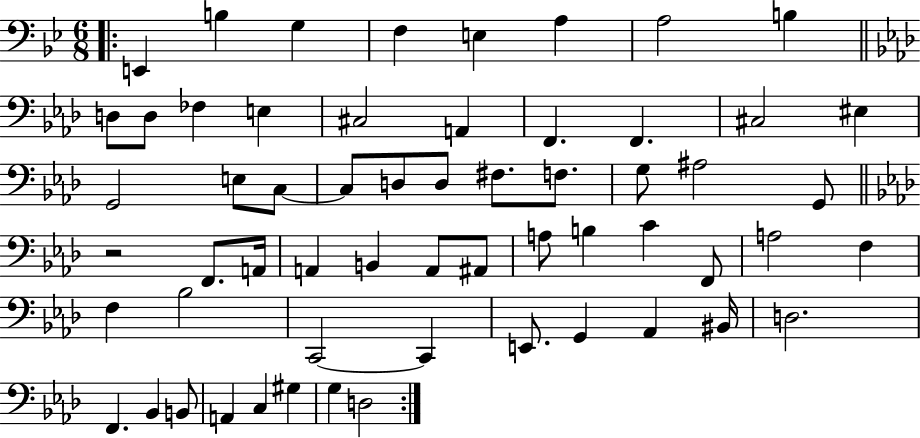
E2/q B3/q G3/q F3/q E3/q A3/q A3/h B3/q D3/e D3/e Fb3/q E3/q C#3/h A2/q F2/q. F2/q. C#3/h E#3/q G2/h E3/e C3/e C3/e D3/e D3/e F#3/e. F3/e. G3/e A#3/h G2/e R/h F2/e. A2/s A2/q B2/q A2/e A#2/e A3/e B3/q C4/q F2/e A3/h F3/q F3/q Bb3/h C2/h C2/q E2/e. G2/q Ab2/q B#2/s D3/h. F2/q. Bb2/q B2/e A2/q C3/q G#3/q G3/q D3/h